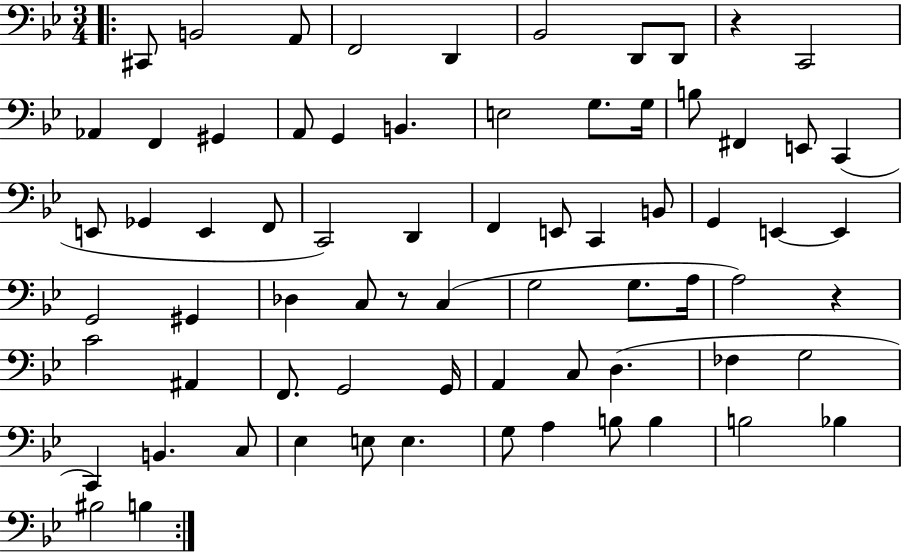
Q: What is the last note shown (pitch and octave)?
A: B3